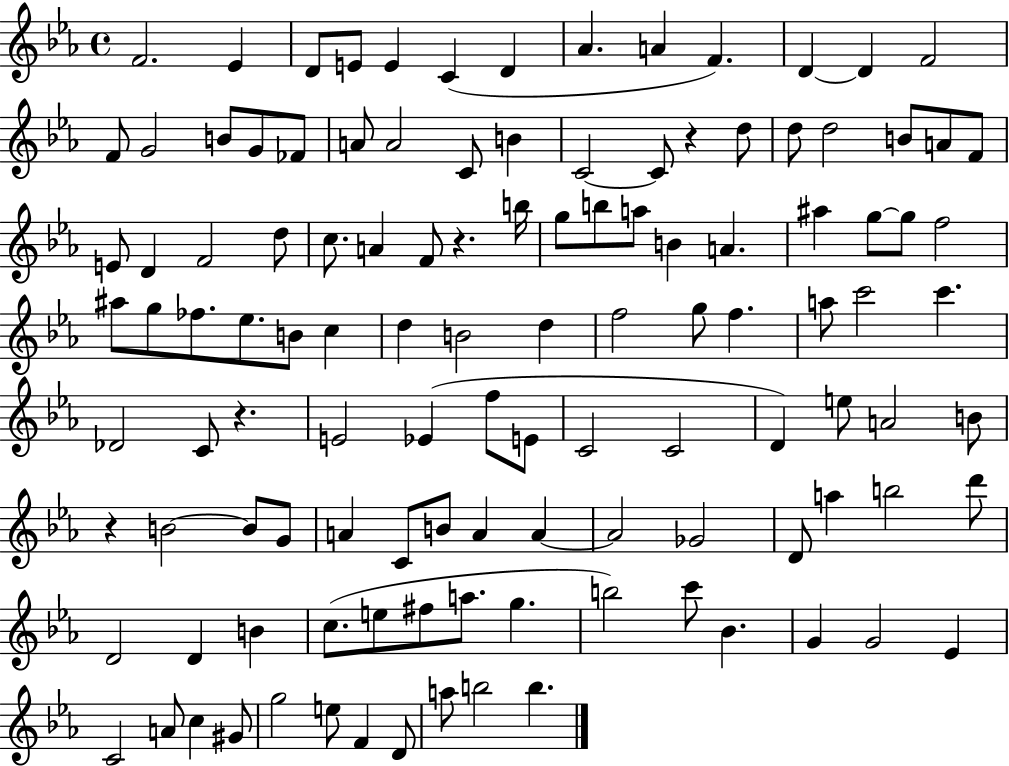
F4/h. Eb4/q D4/e E4/e E4/q C4/q D4/q Ab4/q. A4/q F4/q. D4/q D4/q F4/h F4/e G4/h B4/e G4/e Fb4/e A4/e A4/h C4/e B4/q C4/h C4/e R/q D5/e D5/e D5/h B4/e A4/e F4/e E4/e D4/q F4/h D5/e C5/e. A4/q F4/e R/q. B5/s G5/e B5/e A5/e B4/q A4/q. A#5/q G5/e G5/e F5/h A#5/e G5/e Fb5/e. Eb5/e. B4/e C5/q D5/q B4/h D5/q F5/h G5/e F5/q. A5/e C6/h C6/q. Db4/h C4/e R/q. E4/h Eb4/q F5/e E4/e C4/h C4/h D4/q E5/e A4/h B4/e R/q B4/h B4/e G4/e A4/q C4/e B4/e A4/q A4/q A4/h Gb4/h D4/e A5/q B5/h D6/e D4/h D4/q B4/q C5/e. E5/e F#5/e A5/e. G5/q. B5/h C6/e Bb4/q. G4/q G4/h Eb4/q C4/h A4/e C5/q G#4/e G5/h E5/e F4/q D4/e A5/e B5/h B5/q.